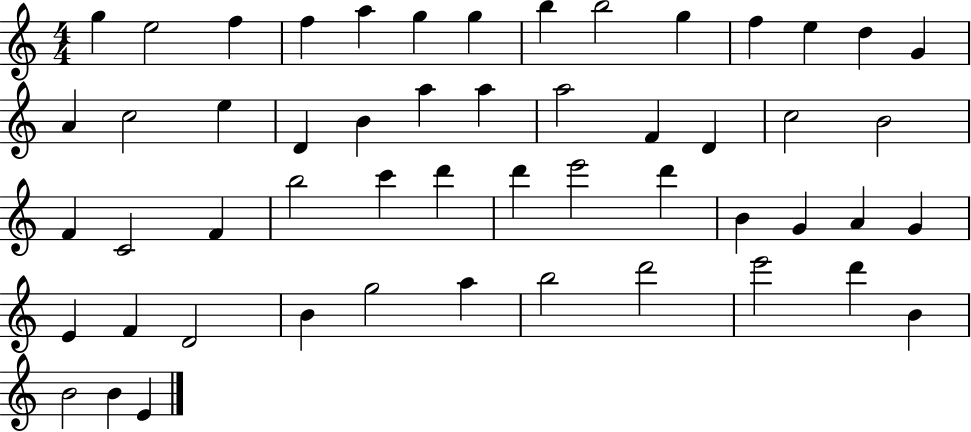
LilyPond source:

{
  \clef treble
  \numericTimeSignature
  \time 4/4
  \key c \major
  g''4 e''2 f''4 | f''4 a''4 g''4 g''4 | b''4 b''2 g''4 | f''4 e''4 d''4 g'4 | \break a'4 c''2 e''4 | d'4 b'4 a''4 a''4 | a''2 f'4 d'4 | c''2 b'2 | \break f'4 c'2 f'4 | b''2 c'''4 d'''4 | d'''4 e'''2 d'''4 | b'4 g'4 a'4 g'4 | \break e'4 f'4 d'2 | b'4 g''2 a''4 | b''2 d'''2 | e'''2 d'''4 b'4 | \break b'2 b'4 e'4 | \bar "|."
}